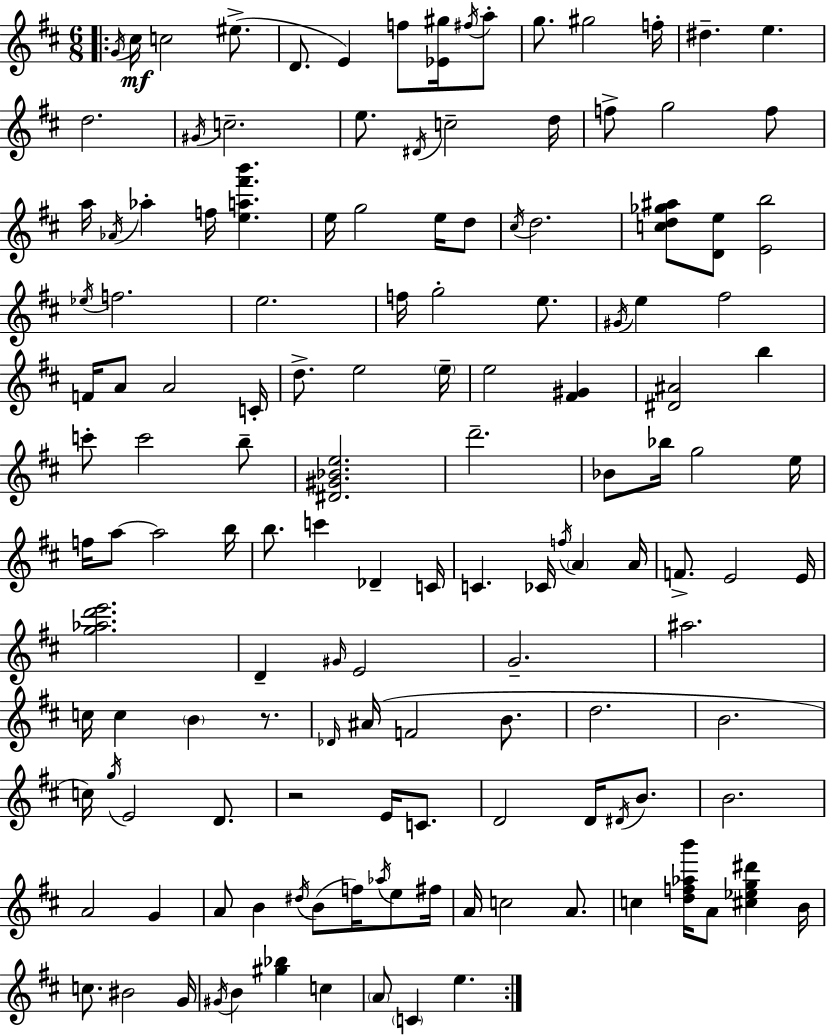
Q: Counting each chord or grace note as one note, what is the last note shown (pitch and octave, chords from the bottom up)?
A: E5